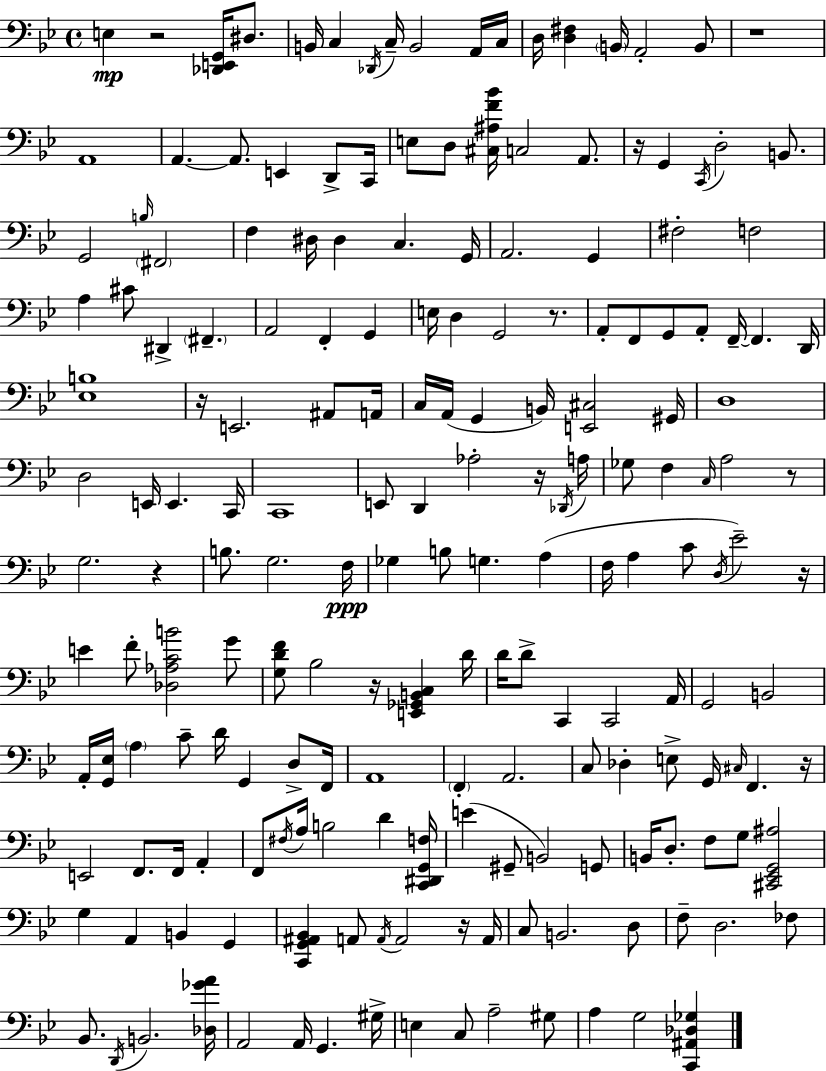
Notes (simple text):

E3/q R/h [Db2,E2,G2]/s D#3/e. B2/s C3/q {Db2/s} C3/s B2/h A2/s C3/s D3/s [D3,F#3]/q B2/s A2/h B2/e R/w A2/w A2/q. A2/e. E2/q D2/e C2/s E3/e D3/e [C#3,A#3,F4,Bb4]/s C3/h A2/e. R/s G2/q {C2/s} D3/h B2/e. G2/h {B3/s} F#2/h F3/q D#3/s D#3/q C3/q. G2/s A2/h. G2/q F#3/h F3/h A3/q C#4/e D#2/q F#2/q. A2/h F2/q G2/q E3/s D3/q G2/h R/e. A2/e F2/e G2/e A2/e F2/s F2/q. D2/s [Eb3,B3]/w R/s E2/h. A#2/e A2/s C3/s A2/s G2/q B2/s [E2,C#3]/h G#2/s D3/w D3/h E2/s E2/q. C2/s C2/w E2/e D2/q Ab3/h R/s {Db2/s} A3/s Gb3/e F3/q {C3/s} A3/h R/e G3/h. R/q B3/e. G3/h. F3/s Gb3/q B3/e G3/q. A3/q F3/s A3/q C4/e {D3/s} Eb4/h R/s E4/q F4/e [Db3,Ab3,C4,B4]/h G4/e [G3,D4,F4]/e Bb3/h R/s [E2,Gb2,B2,C3]/q D4/s D4/s D4/e C2/q C2/h A2/s G2/h B2/h A2/s [G2,Eb3]/s A3/q C4/e D4/s G2/q D3/e F2/s A2/w F2/q A2/h. C3/e Db3/q E3/e G2/s {C#3/s} F2/q. R/s E2/h F2/e. F2/s A2/q F2/e {F#3/s} A3/s B3/h D4/q [C2,D#2,G2,F3]/s E4/q G#2/e B2/h G2/e B2/s D3/e. F3/e G3/e [C#2,Eb2,G2,A#3]/h G3/q A2/q B2/q G2/q [C2,G2,A#2,Bb2]/q A2/e {A2/s} A2/h R/s A2/s C3/e B2/h. D3/e F3/e D3/h. Fb3/e Bb2/e. {D2/s} B2/h. [Db3,Gb4,A4]/s A2/h A2/s G2/q. G#3/s E3/q C3/e A3/h G#3/e A3/q G3/h [C2,A#2,Db3,Gb3]/q